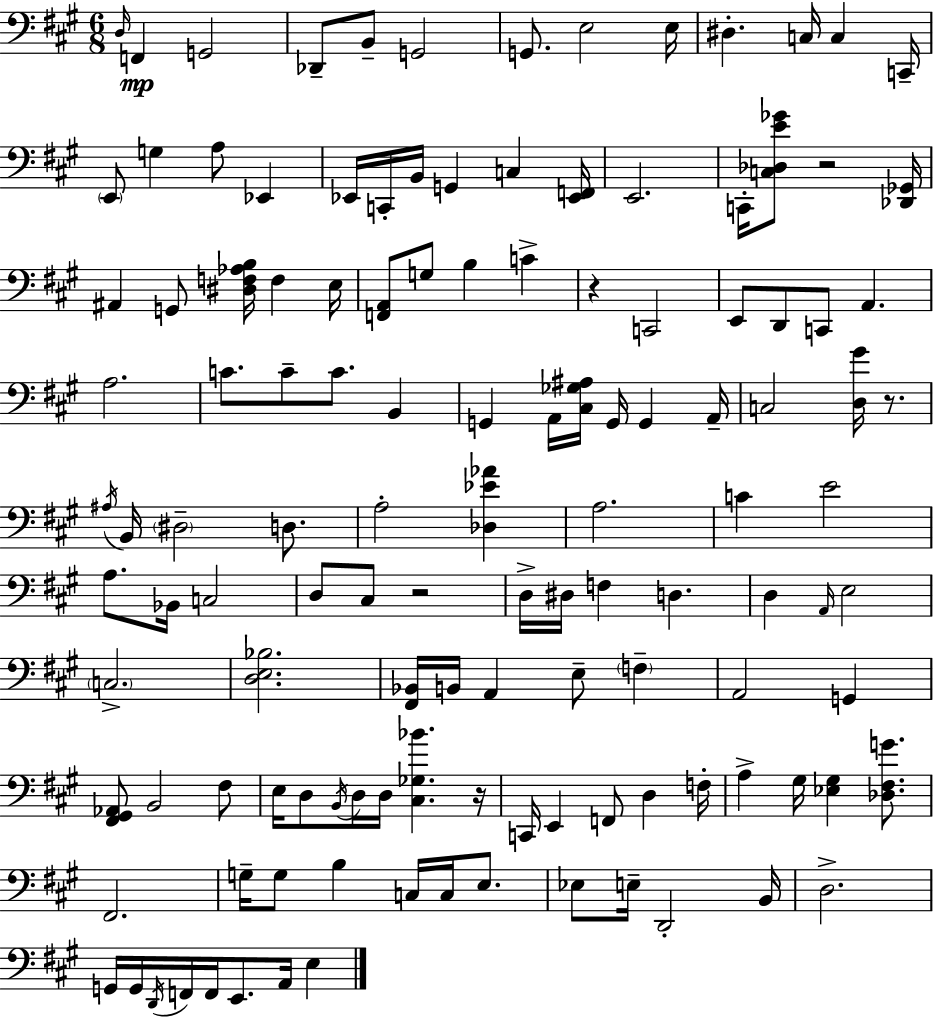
X:1
T:
M:6/8
L:1/8
K:A clef=bass
{D,/2} !mp!=F,,2 =G,,4 | !tenuto!_D,, !tenuto!B,, =G,,4 | =G,,3/2 E,4 E,/2 | .^D,3 =C,/2 =C,2 !tenuto!=C,,/2 |
E,, =G,2 A, _E,,2 | _E,,/2 .=C,,/2 B,,/2 =G,,2 =C,2 [_E,,=F,,]/2 | E,,6 | .=C,,/2 [=C,_D,E_G] z4 [_D,,_G,,]/2 |
^A,,2 =G,, [^D,=F,_A,B,]/2 =F,2 E,/2 | [=F,,A,,] =G, B,2 !accent!=C2 | z2 =C,,4 | E,, D,, =C,, A,,3 |
A,6 | =C3/2 !tenuto!=C =C3/2 B,,2 | =G,,2 A,,/2 [C,_G,^A,]/2 =G,,/2 =G,,2 !tenuto!=A,,/2 | =C,4 [D,G]/2 z3/2 |
{/^A,/2} B,,/2 !tenuto!^D,4 =D,3/2 | .A,4 [_D,_E_A]2 | A,6 | =C2 E4 |
A,3/2 _B,,/2 =C,4 | D, C, z4 | !accent!D,/2 ^D,/2 =F,2 =D,3 | D,2 {A,,/2} E,4 |
!accent!=C,6 | [D,E,_B,]6 | [F,,_B,,]/2 =B,,/2 A,,2 !tenuto!E, !tenuto!=F,2 | A,,4 =G,,2 |
[F,,G,,_A,,] B,,4 F, | E,/2 D, {/B,,/2} D,/2 D,/2 [C,_G,_B]3 z/2 | =C,,/2 E,,2 =F,, D,2 .=F,/2 | !accent!A,2 G,/2 [_E,G,]2 [_D,F,=G]3/2 |
F,,6 | !tenuto!=G,/2 =G, B,2 =C,/2 =C,/2 E,3/2 | _E, !tenuto!=E,/2 .D,,4 B,,/2 | !accent!D,6 |
=G,,/2 =G,,/2 {/D,,/2} =F,,/2 =F,,/2 E,,3/2 A,,/2 E,2 |]